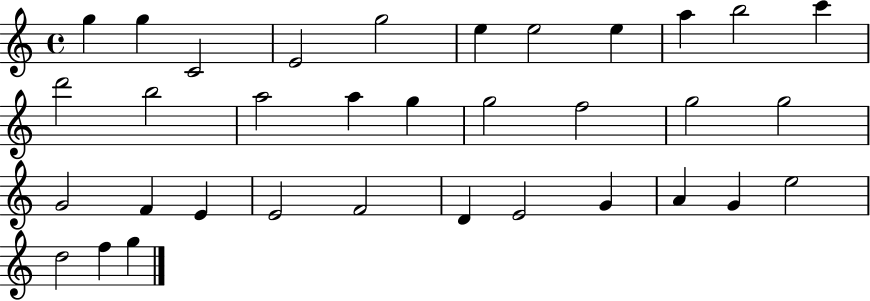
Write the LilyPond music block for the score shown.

{
  \clef treble
  \time 4/4
  \defaultTimeSignature
  \key c \major
  g''4 g''4 c'2 | e'2 g''2 | e''4 e''2 e''4 | a''4 b''2 c'''4 | \break d'''2 b''2 | a''2 a''4 g''4 | g''2 f''2 | g''2 g''2 | \break g'2 f'4 e'4 | e'2 f'2 | d'4 e'2 g'4 | a'4 g'4 e''2 | \break d''2 f''4 g''4 | \bar "|."
}